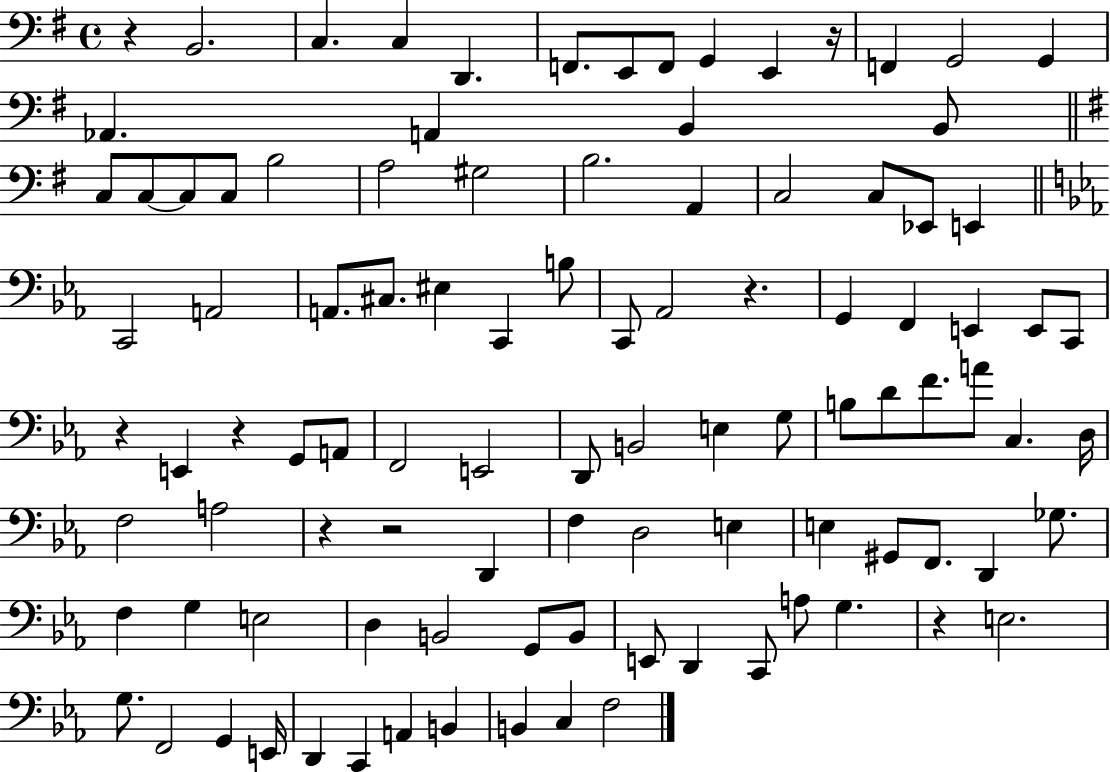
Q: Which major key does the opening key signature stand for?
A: G major